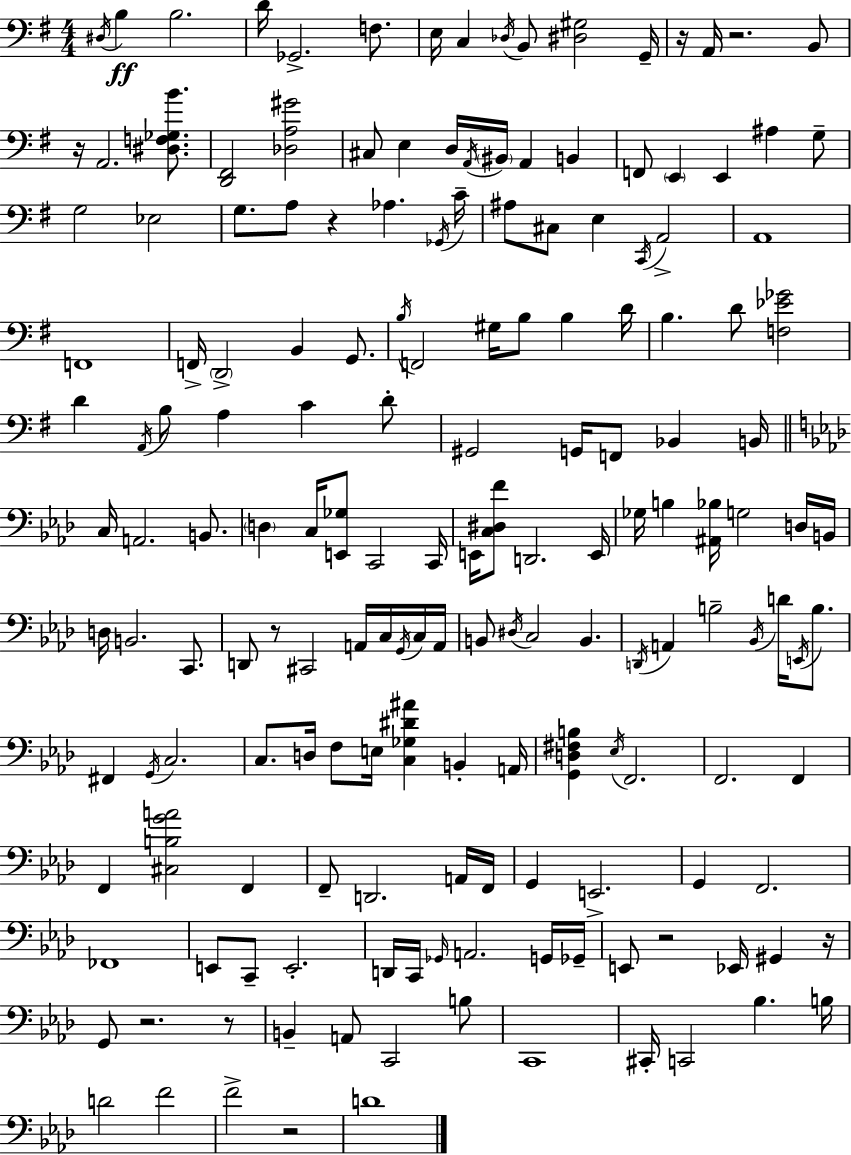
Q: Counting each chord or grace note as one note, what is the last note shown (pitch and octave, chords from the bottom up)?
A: D4